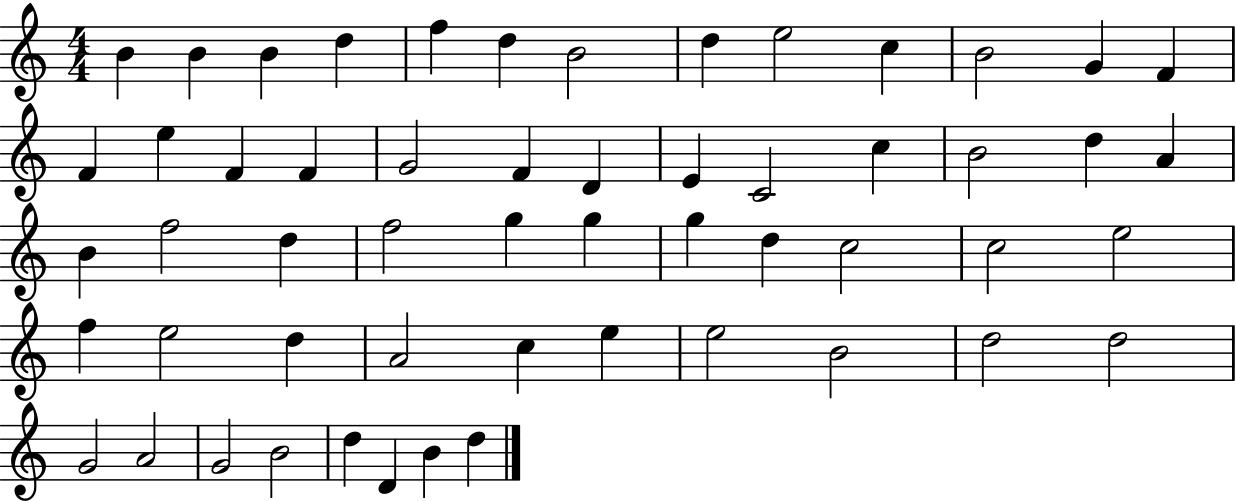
{
  \clef treble
  \numericTimeSignature
  \time 4/4
  \key c \major
  b'4 b'4 b'4 d''4 | f''4 d''4 b'2 | d''4 e''2 c''4 | b'2 g'4 f'4 | \break f'4 e''4 f'4 f'4 | g'2 f'4 d'4 | e'4 c'2 c''4 | b'2 d''4 a'4 | \break b'4 f''2 d''4 | f''2 g''4 g''4 | g''4 d''4 c''2 | c''2 e''2 | \break f''4 e''2 d''4 | a'2 c''4 e''4 | e''2 b'2 | d''2 d''2 | \break g'2 a'2 | g'2 b'2 | d''4 d'4 b'4 d''4 | \bar "|."
}